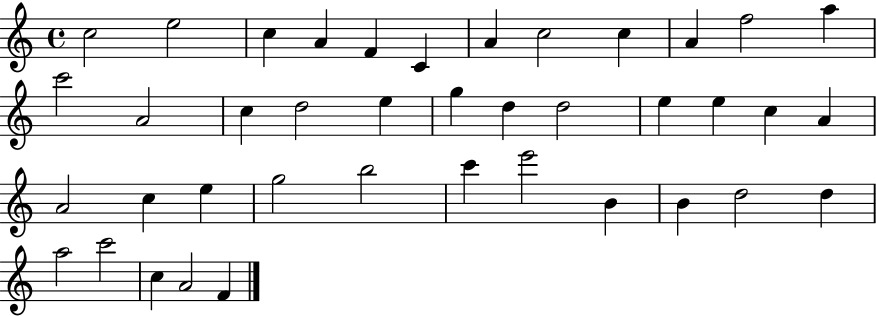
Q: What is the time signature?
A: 4/4